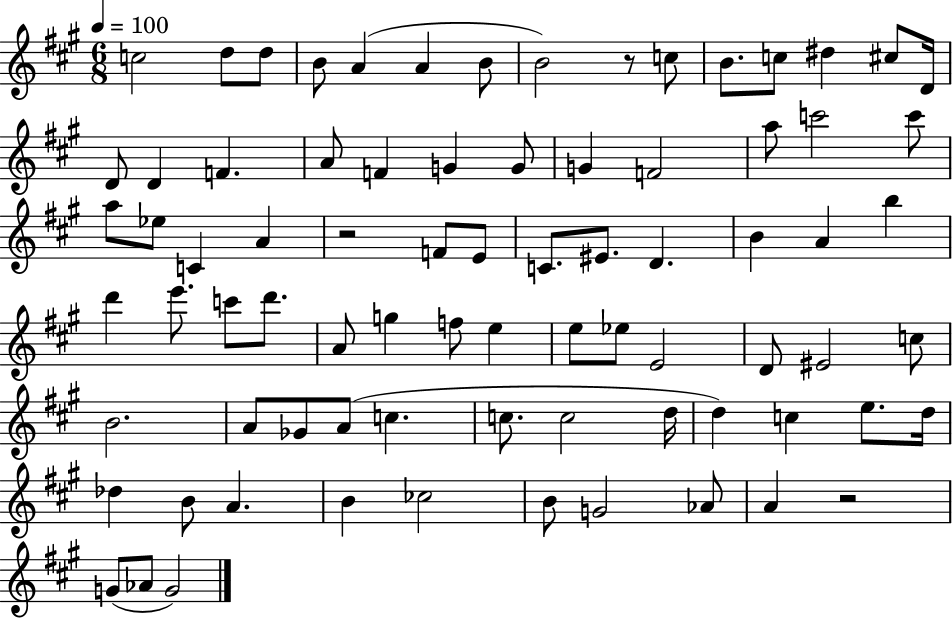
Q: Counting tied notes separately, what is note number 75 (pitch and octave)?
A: Ab4